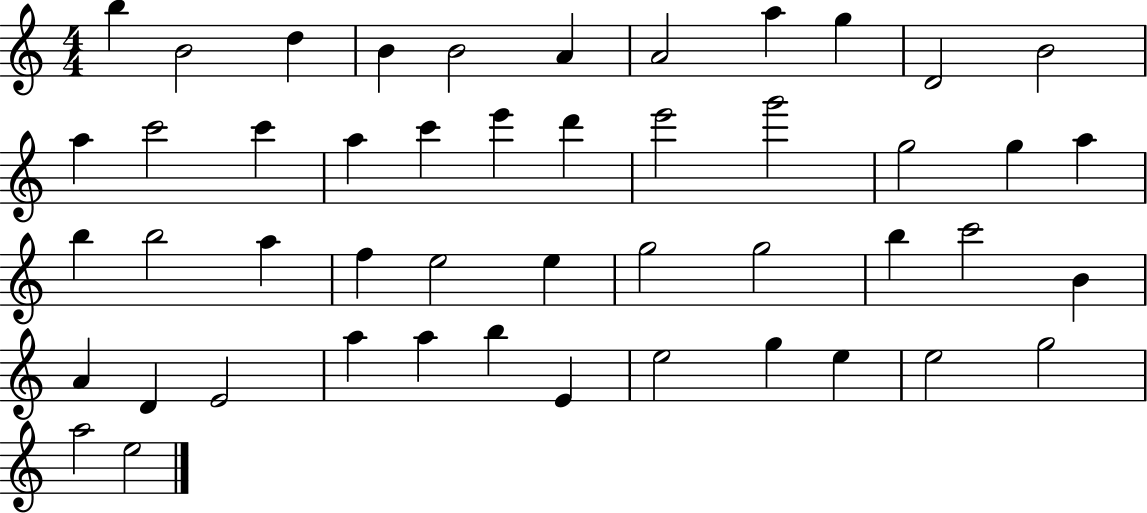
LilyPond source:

{
  \clef treble
  \numericTimeSignature
  \time 4/4
  \key c \major
  b''4 b'2 d''4 | b'4 b'2 a'4 | a'2 a''4 g''4 | d'2 b'2 | \break a''4 c'''2 c'''4 | a''4 c'''4 e'''4 d'''4 | e'''2 g'''2 | g''2 g''4 a''4 | \break b''4 b''2 a''4 | f''4 e''2 e''4 | g''2 g''2 | b''4 c'''2 b'4 | \break a'4 d'4 e'2 | a''4 a''4 b''4 e'4 | e''2 g''4 e''4 | e''2 g''2 | \break a''2 e''2 | \bar "|."
}